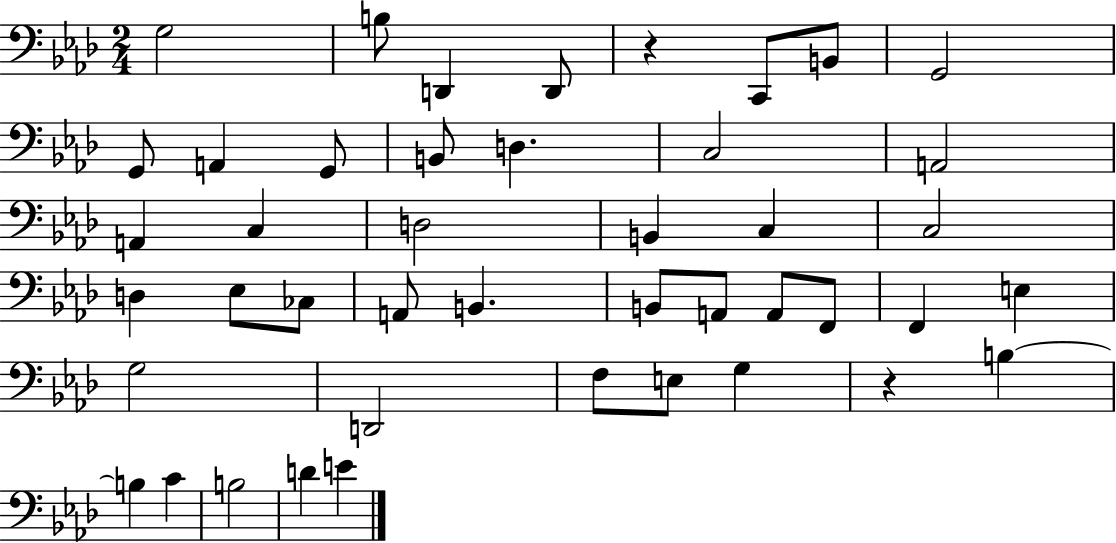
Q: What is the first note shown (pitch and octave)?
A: G3